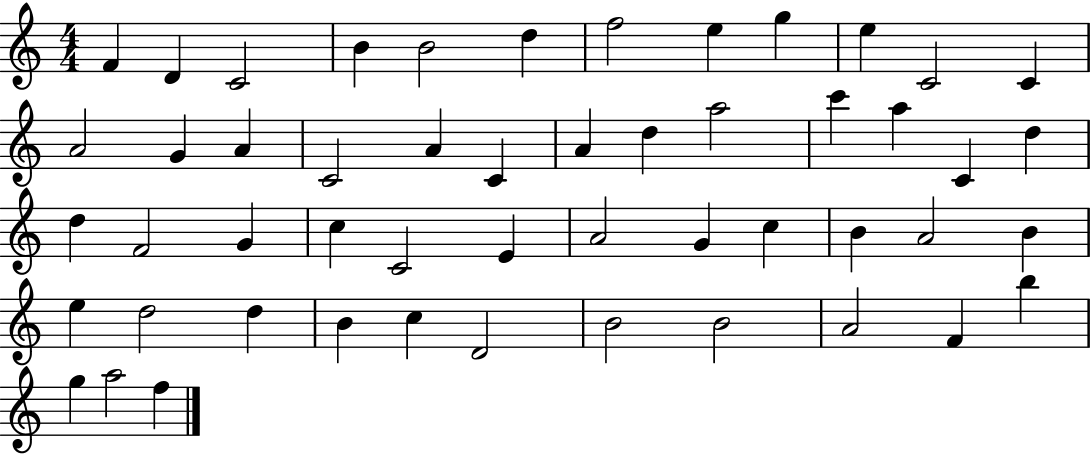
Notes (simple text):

F4/q D4/q C4/h B4/q B4/h D5/q F5/h E5/q G5/q E5/q C4/h C4/q A4/h G4/q A4/q C4/h A4/q C4/q A4/q D5/q A5/h C6/q A5/q C4/q D5/q D5/q F4/h G4/q C5/q C4/h E4/q A4/h G4/q C5/q B4/q A4/h B4/q E5/q D5/h D5/q B4/q C5/q D4/h B4/h B4/h A4/h F4/q B5/q G5/q A5/h F5/q